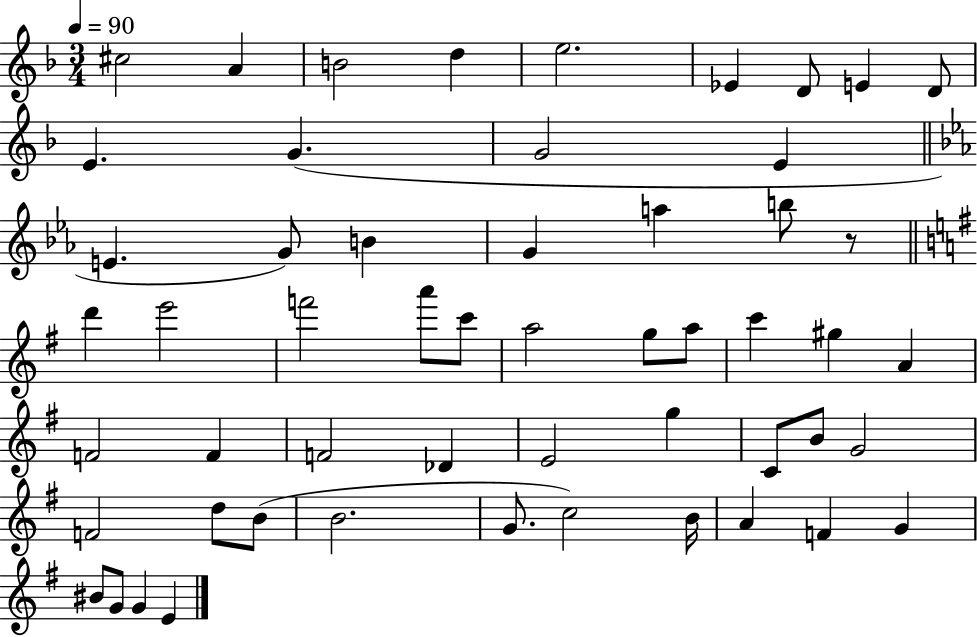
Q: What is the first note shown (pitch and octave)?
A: C#5